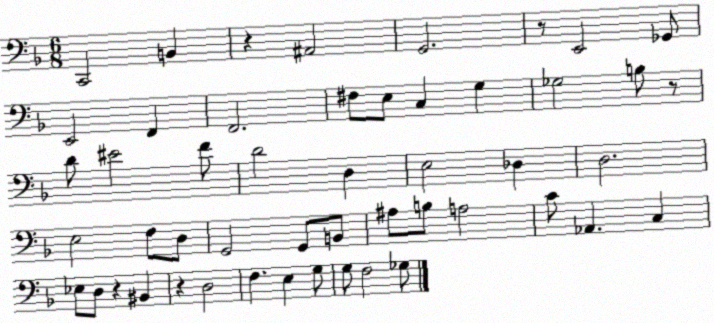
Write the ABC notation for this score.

X:1
T:
M:6/8
L:1/8
K:F clef=bass
C,,4 =B,,2 | z2 ^A,,4 | G,,6 | z E,,4 _G,, |
E,,4 F,,2 | F,,6 | ^F, E, C,2 G,2 | _G,4 =B, z |
D ^E4 F | D4 D,2 | E,4 _D,2 | D,6 |
E,4 F, D, | G,,4 G,, =B,, | ^A, =B, =A,4 | C _A,,3 C,2 |
_E, D, z2 ^B,,2 | z2 D,4 | F,3 E,2 G, | G, F,4 _G, |]